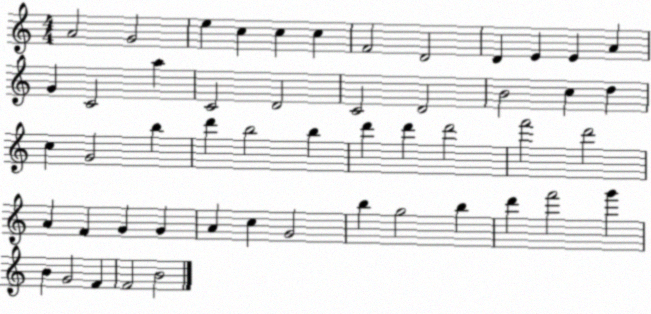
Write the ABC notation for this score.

X:1
T:
M:4/4
L:1/8
K:C
A4 G4 | e2 c2 c2 c2 | F4 D4 | D2 E2 E2 A2 |
G2 C4 a2 | C4 D4 | C4 D4 | B4 c2 d2 |
c2 G4 b2 | d'2 b4 b2 | d'2 d'2 d'4 | f'4 d'4 |
A2 F2 G2 G2 | A2 c2 G4 | b2 g4 b2 | d'2 f'4 g'2 |
B2 G4 F2 | F4 B4 |]